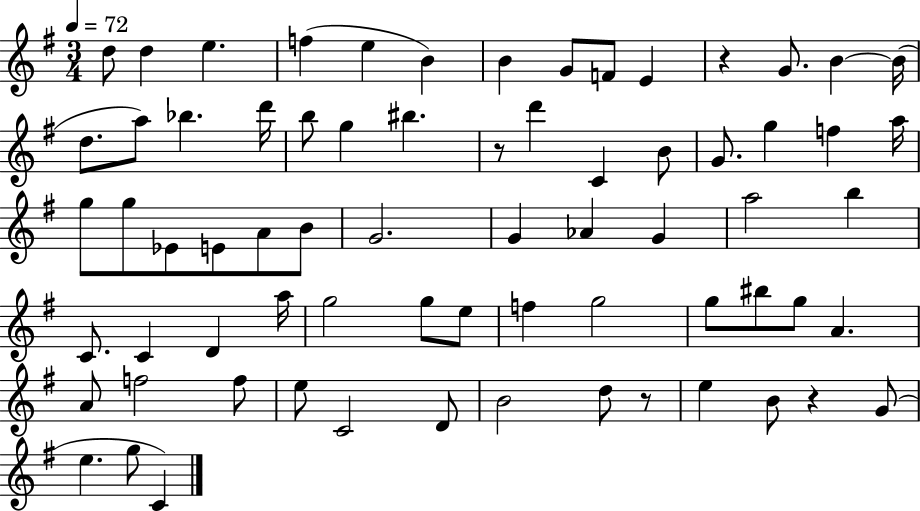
X:1
T:
M:3/4
L:1/8
Q:1/4=72
K:G
d d2 e3 | (=f2 e2 B2) | B2 G =F E2 | z2 G3/2 B2- (B/2 |
d3/2 a) _b3 d'/2 | b g2 ^b3 | z d'2 C2 B | G3/2 g2 =f2 a/2 |
g g _E =E A B | G6 | G2 _A2 G2 | a4 b2 |
C3/2 C2 D2 a/2 | g4 g e | =f2 g4 | g ^b g A3 |
A =f4 =f | e C4 D | B4 d z | e2 B z2 (G |
e3 g C2) |]